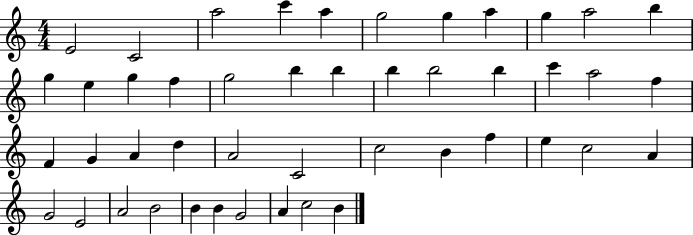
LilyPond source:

{
  \clef treble
  \numericTimeSignature
  \time 4/4
  \key c \major
  e'2 c'2 | a''2 c'''4 a''4 | g''2 g''4 a''4 | g''4 a''2 b''4 | \break g''4 e''4 g''4 f''4 | g''2 b''4 b''4 | b''4 b''2 b''4 | c'''4 a''2 f''4 | \break f'4 g'4 a'4 d''4 | a'2 c'2 | c''2 b'4 f''4 | e''4 c''2 a'4 | \break g'2 e'2 | a'2 b'2 | b'4 b'4 g'2 | a'4 c''2 b'4 | \break \bar "|."
}